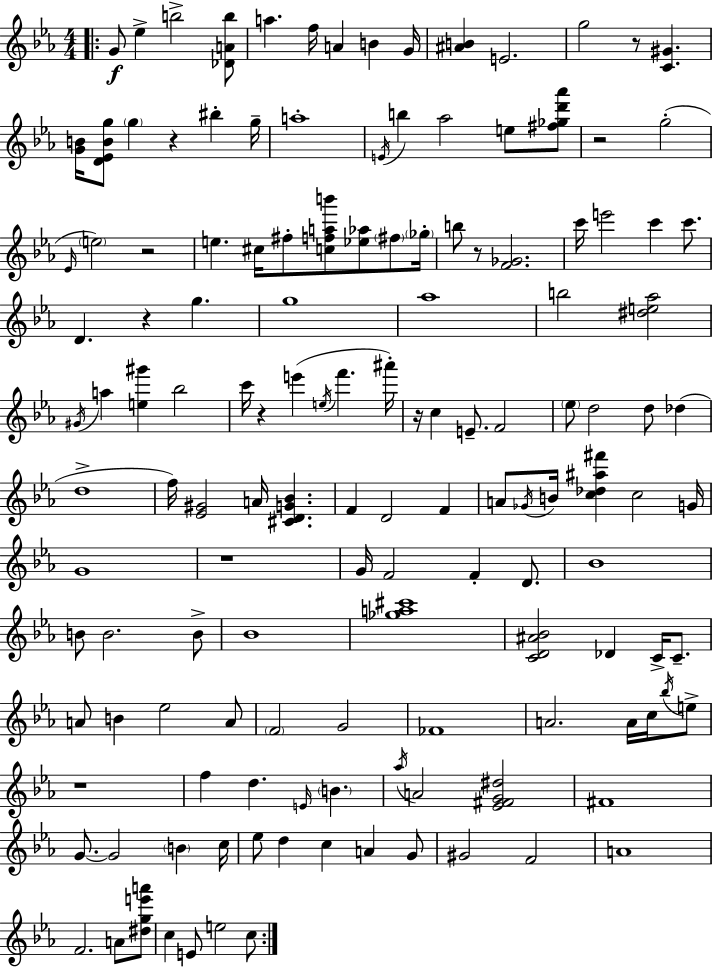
X:1
T:
M:4/4
L:1/8
K:Cm
|: !f!G !accent!e2 !accent!=b4 [_D=A=b] | =a3 f/2 =A2 =B2 G/2 | [^A=B]2 =E6 | g4 z [C^G]3 |
[G=B]/2 [DE=Bg] g2 z2 .^b2 !tenuto!g/2 | .=a8 | {/=E/2} =b2 a4 =e [^f_gd'a'] | z4 (.g4 |
{E/2} =e4) z4 | =e3 ^c/2 .^f [=c=f=a=b'] [_e_a] ^f ._g/2 | =b z [F_G]6 | c'/2 =e'4 c'2 c'3/2 |
D3 z2 g3 | g8 | a8 | =b4 [^d=ea]4 |
{/^G/2} =a2 [=e^g']2 b4 | c'/2 z2 (=e'2 {/=e/2} f'3 .^a'/2) | z/2 c2 !tenuto!=E3/2 F4 | e d4 d (_d2 |
!accent!d8 | f/2) [E^G]4 =A/2 [^CD=GB]3 | F2 D4 F2 | =A {/_G/2} =B/2 [c_d^a^f']2 c4 =G/2 |
G8 | z8 | G/2 F4 .F2 D3/2 | B8 |
=B =B6 !accent!=B | B8 | [_g=a^c']8 | [CD^AB]4 _D2 !accent!C/2 !tenuto!C3/2 |
=A =B2 e4 =A | F4 G4 | _F8 | =A6 =A/2 c/2 {/b/2} !accent!=e |
z8 | f2 d3 {=E/2} =B3 | {/a/2} =A4 [E^FG^d]4 | ^F8 |
G3/2- G4 =B2 c/2 | e d2 c2 =A2 G | ^G4 F4 | =A8 |
F6 =A [^dg=e'=a'] | c2 =E =e4 c :|